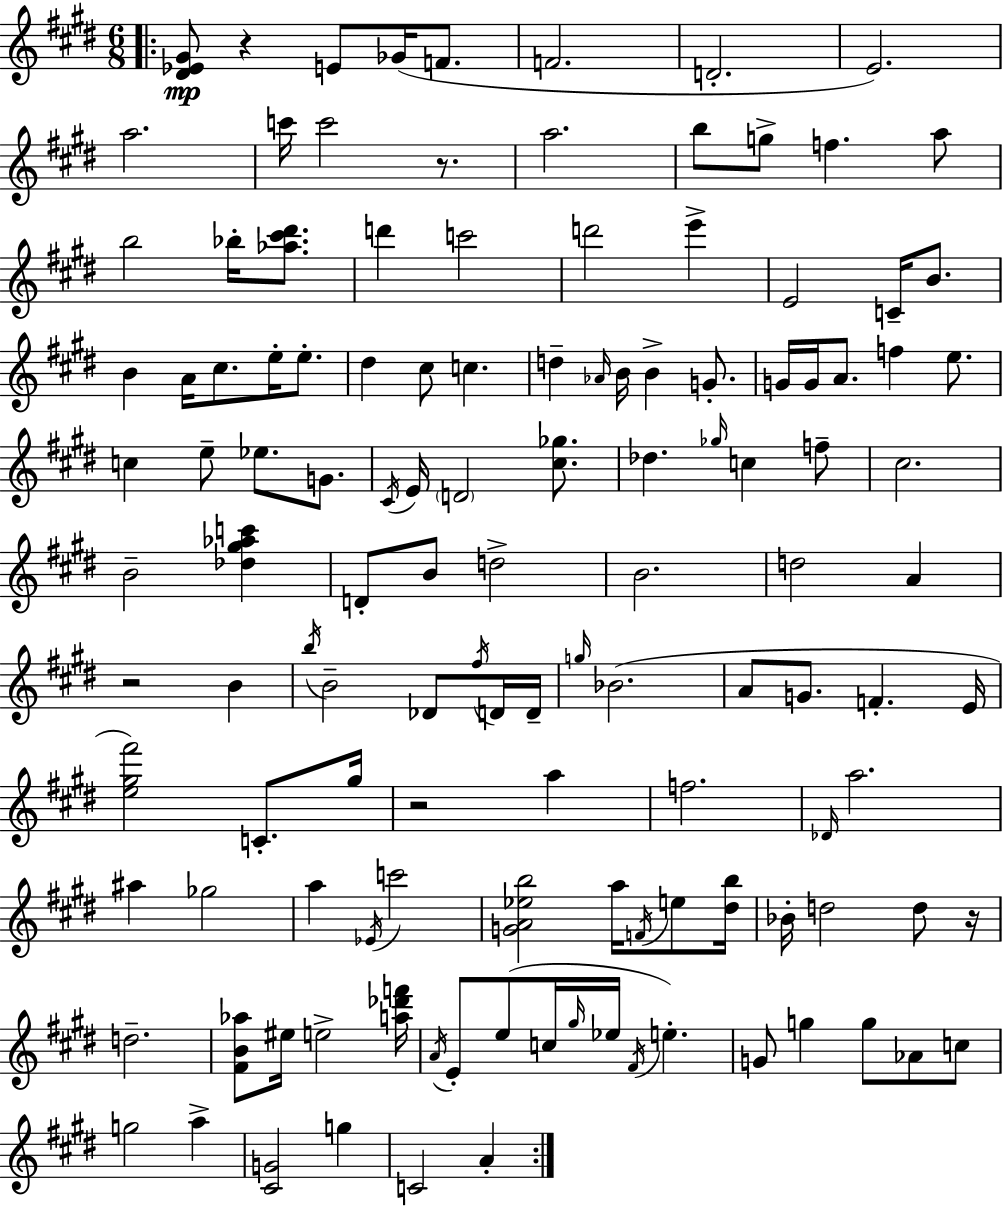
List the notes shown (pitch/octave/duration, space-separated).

[D#4,Eb4,G#4]/e R/q E4/e Gb4/s F4/e. F4/h. D4/h. E4/h. A5/h. C6/s C6/h R/e. A5/h. B5/e G5/e F5/q. A5/e B5/h Bb5/s [Ab5,C#6,D#6]/e. D6/q C6/h D6/h E6/q E4/h C4/s B4/e. B4/q A4/s C#5/e. E5/s E5/e. D#5/q C#5/e C5/q. D5/q {Ab4/s} B4/s B4/q G4/e. G4/s G4/s A4/e. F5/q E5/e. C5/q E5/e Eb5/e. G4/e. {C#4/s} E4/s D4/h [C#5,Gb5]/e. Db5/q. {Gb5/s} C5/q F5/e C#5/h. B4/h [Db5,G#5,Ab5,C6]/q D4/e B4/e D5/h B4/h. D5/h A4/q R/h B4/q {B5/s} B4/h Db4/e {F#5/s} D4/s D4/s {G5/s} Bb4/h. A4/e G4/e. F4/q. E4/s [E5,G#5,F#6]/h C4/e. G#5/s R/h A5/q F5/h. {Db4/s} A5/h. A#5/q Gb5/h A5/q {Eb4/s} C6/h [G4,A4,Eb5,B5]/h A5/s {F4/s} E5/e [D#5,B5]/s Bb4/s D5/h D5/e R/s D5/h. [F#4,B4,Ab5]/e E#5/s E5/h [A5,Db6,F6]/s {A4/s} E4/e E5/e C5/s {G#5/s} Eb5/s {F#4/s} E5/q. G4/e G5/q G5/e Ab4/e C5/e G5/h A5/q [C#4,G4]/h G5/q C4/h A4/q